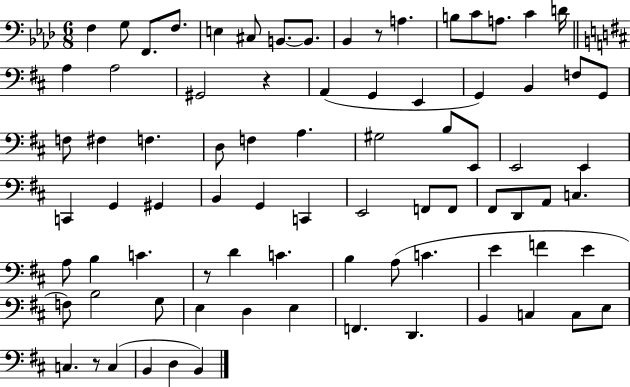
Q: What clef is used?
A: bass